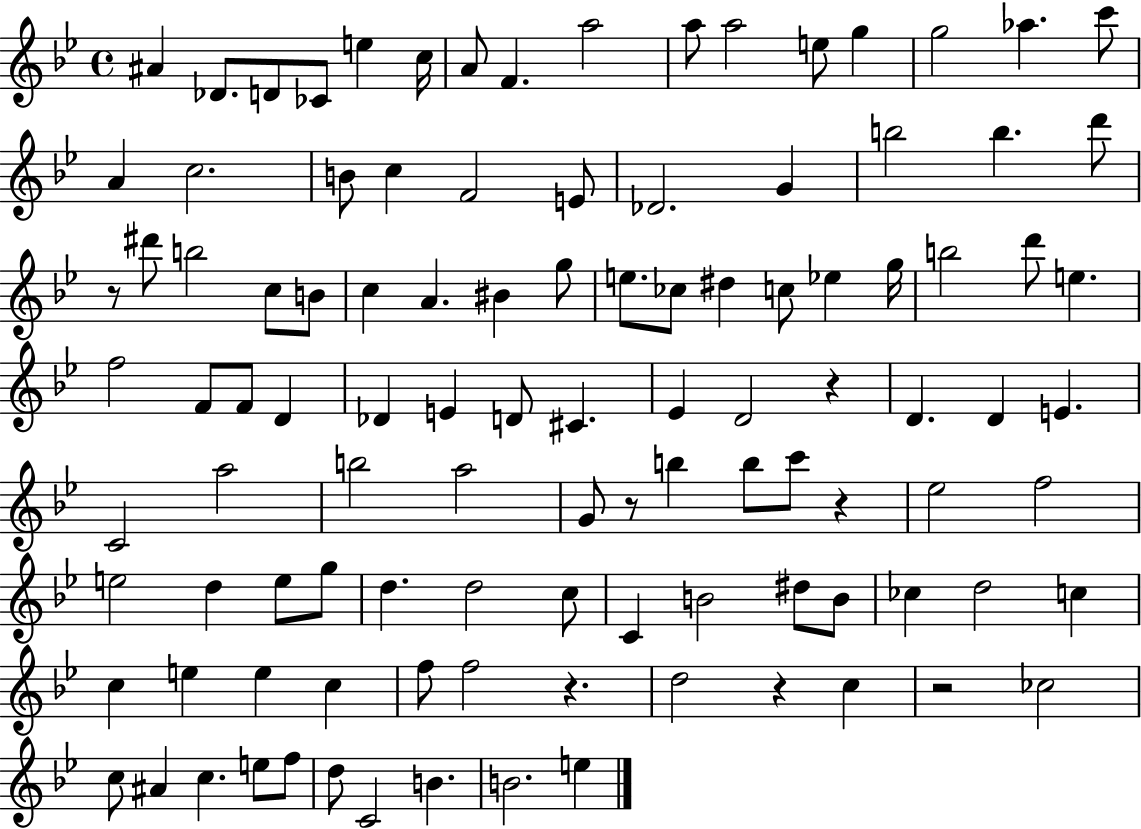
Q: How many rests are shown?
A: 7